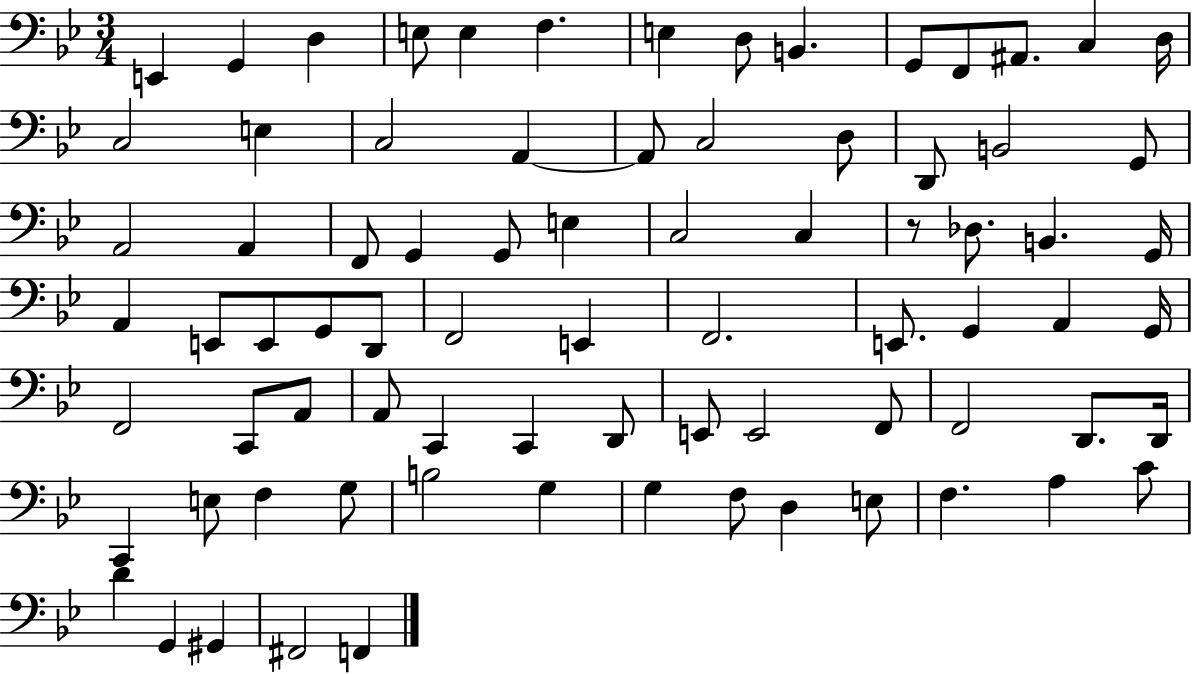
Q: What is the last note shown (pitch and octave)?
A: F2